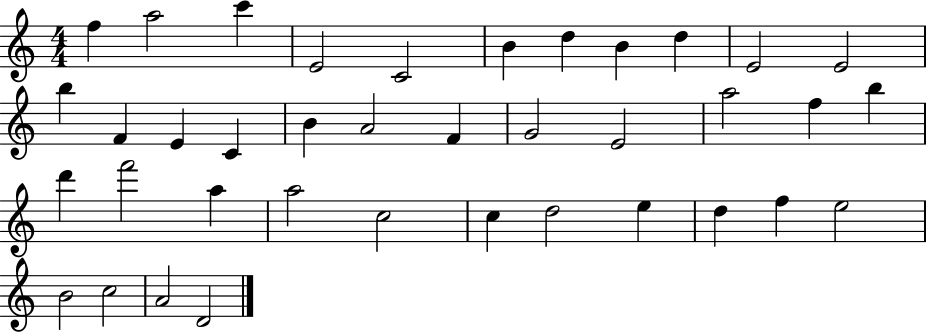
X:1
T:
M:4/4
L:1/8
K:C
f2 a4 c'2 | E4 C4 | B2 d2 B2 d2 | E4 E4 |
b2 F2 E2 C2 | B2 A4 F2 | G4 E4 | a4 f2 b2 |
d'2 f'4 a2 | a4 c4 | c2 d4 e2 | d2 f2 e4 |
B4 c4 | A4 D4 |]